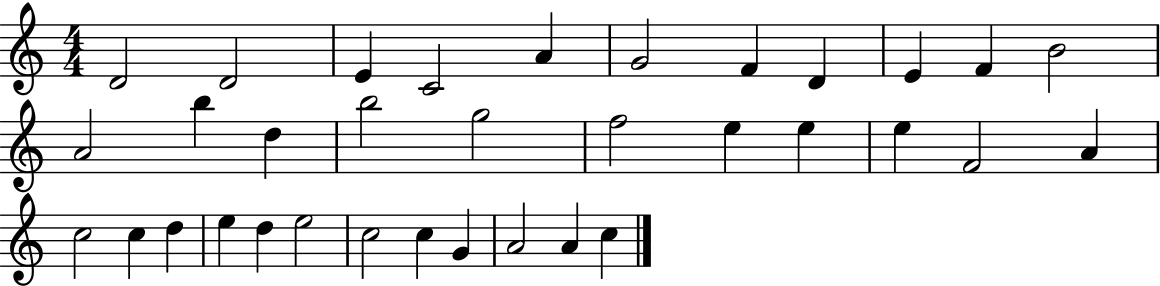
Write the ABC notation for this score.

X:1
T:
M:4/4
L:1/8
K:C
D4 D4 | E2 C4 A2 | G4 F2 D2 | E2 F2 B4 |
A4 b2 d2 | b4 g4 | f4 e2 e2 | e2 F4 A2 |
c4 c2 d2 | e2 d2 e4 | c4 c2 G2 | A4 A2 c2 |]